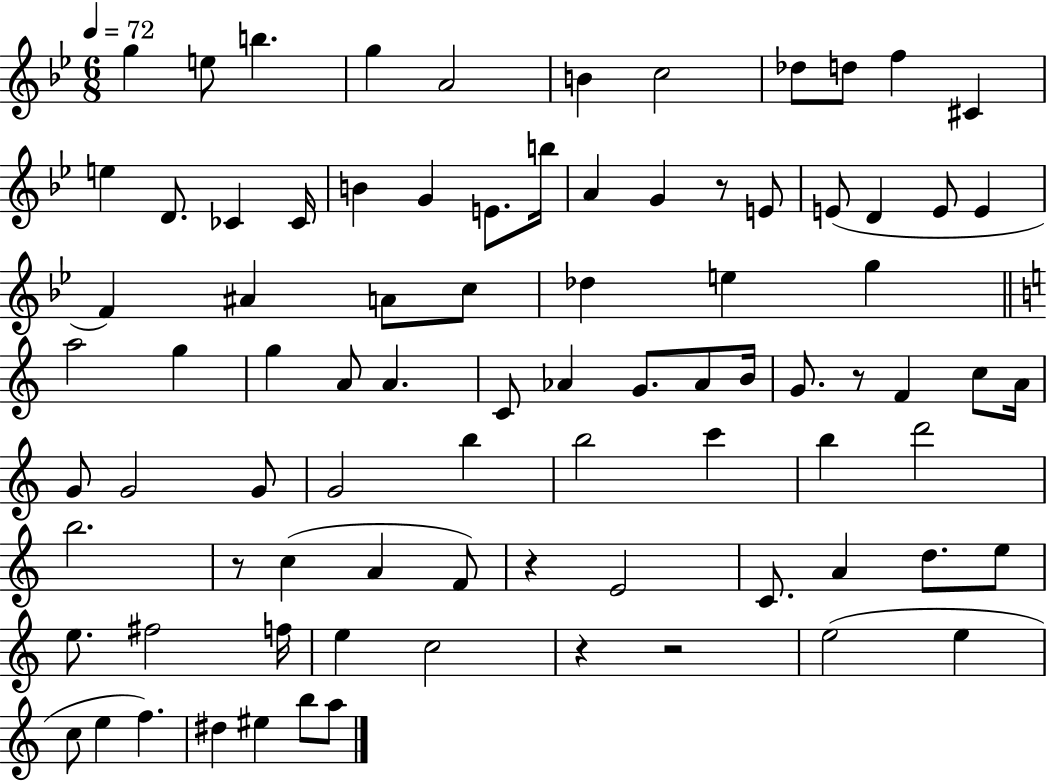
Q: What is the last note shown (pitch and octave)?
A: A5